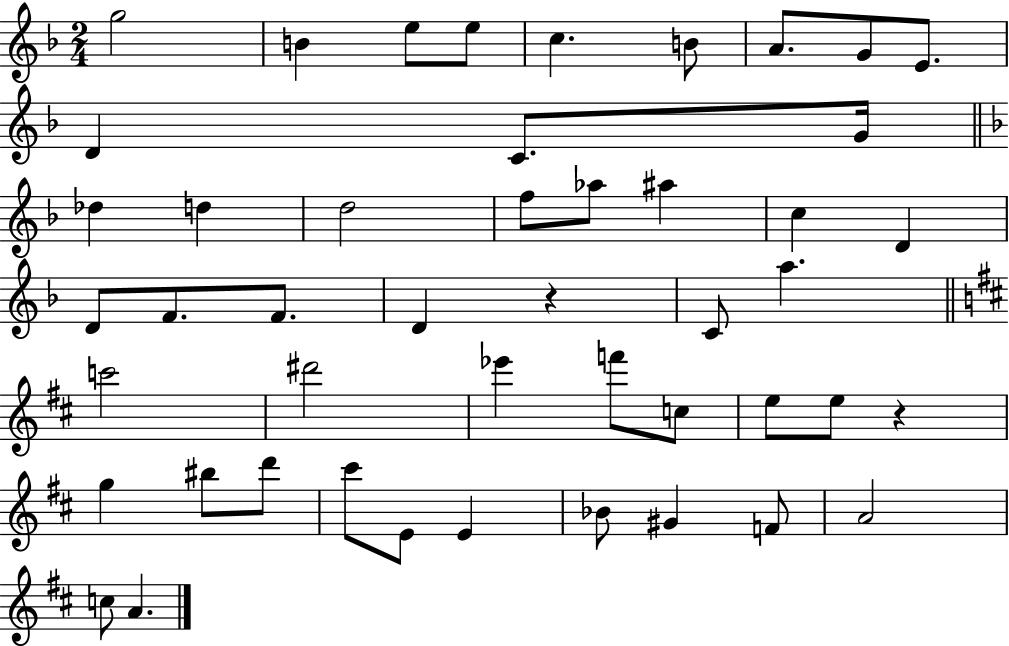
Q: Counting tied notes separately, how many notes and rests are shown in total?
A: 47